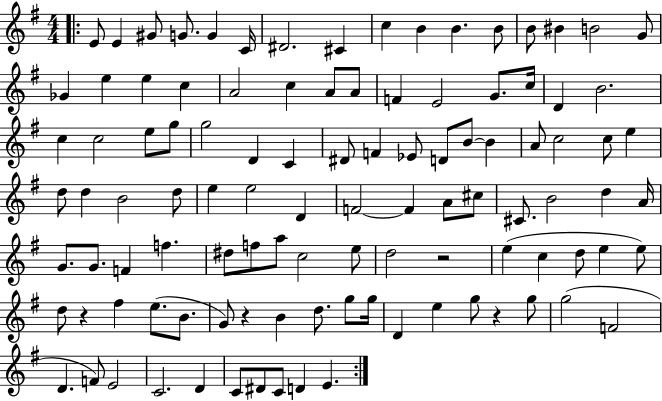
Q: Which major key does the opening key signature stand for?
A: G major